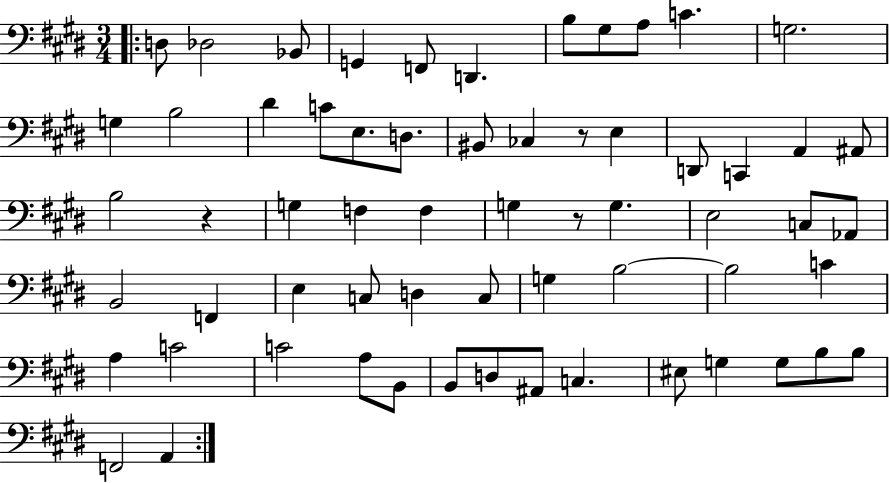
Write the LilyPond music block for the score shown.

{
  \clef bass
  \numericTimeSignature
  \time 3/4
  \key e \major
  \repeat volta 2 { \bar ".|:" d8 des2 bes,8 | g,4 f,8 d,4. | b8 gis8 a8 c'4. | g2. | \break g4 b2 | dis'4 c'8 e8. d8. | bis,8 ces4 r8 e4 | d,8 c,4 a,4 ais,8 | \break b2 r4 | g4 f4 f4 | g4 r8 g4. | e2 c8 aes,8 | \break b,2 f,4 | e4 c8 d4 c8 | g4 b2~ | b2 c'4 | \break a4 c'2 | c'2 a8 b,8 | b,8 d8 ais,8 c4. | eis8 g4 g8 b8 b8 | \break f,2 a,4 | }
}